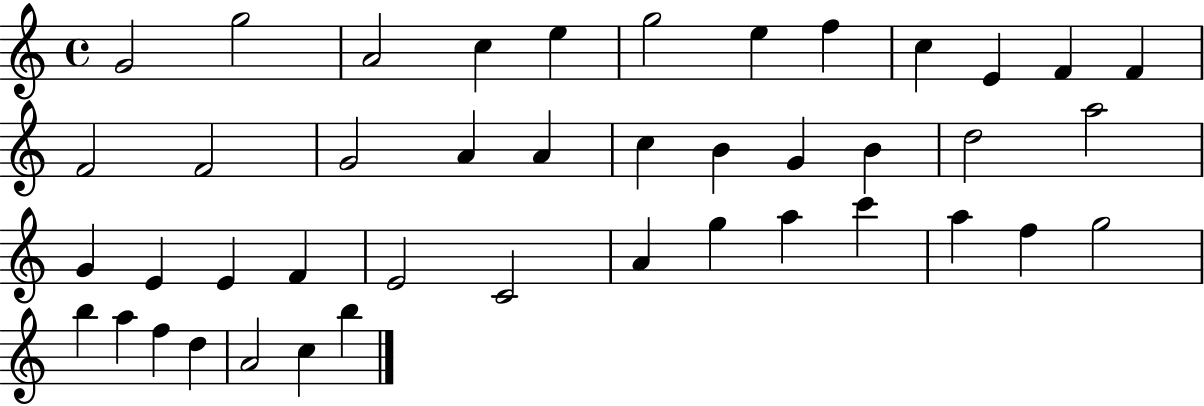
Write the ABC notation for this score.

X:1
T:
M:C
L:1/8
K:C
G4 g4 | A4 c2 e2 | g4 e2 f2 | c2 E2 F2 F2 |
F4 F4 | G4 A2 A2 | c2 B2 G2 B2 | d4 a4 |
G2 E2 E2 F2 | E4 C4 | A2 g2 a2 c'2 | a2 f2 g4 |
b2 a2 f2 d2 | A4 c2 b2 |]